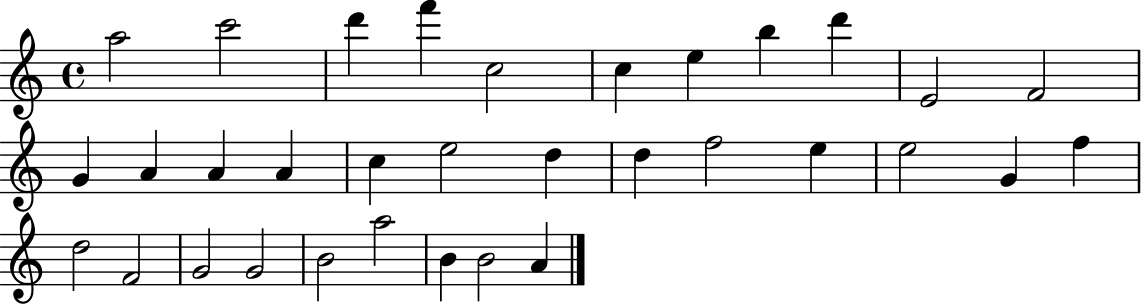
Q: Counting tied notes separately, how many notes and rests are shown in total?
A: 33